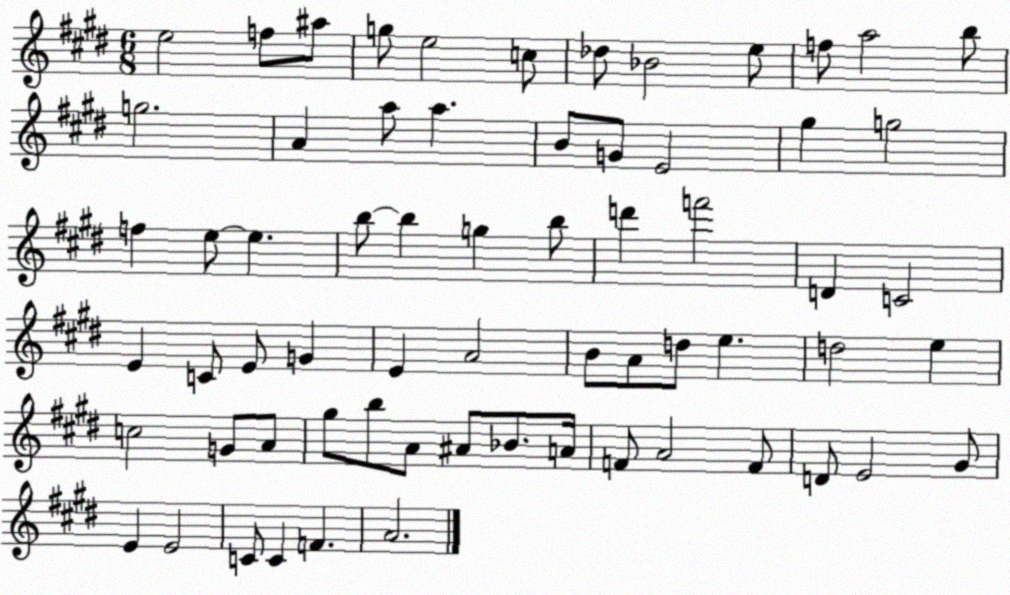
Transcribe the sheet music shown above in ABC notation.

X:1
T:
M:6/8
L:1/8
K:E
e4 =f ^a | =g e4 =c | _d _B4 e | =f a4 b |
=g6 | A2 a a3 | B =G E4 | g2 =g4 |
=f2 e- e3 | b- b2 =g2 b | =d'2 =f'4 | =D2 =C4 |
E2 =C E =G2 | E2 A4 | B A =d e3 | =d4 e2 |
=c4 =G A | g b A ^A _B3/2 =A/2 | =F A4 =F | =D E4 G |
E2 E4 | =C =C2 =F3 | A6 |]